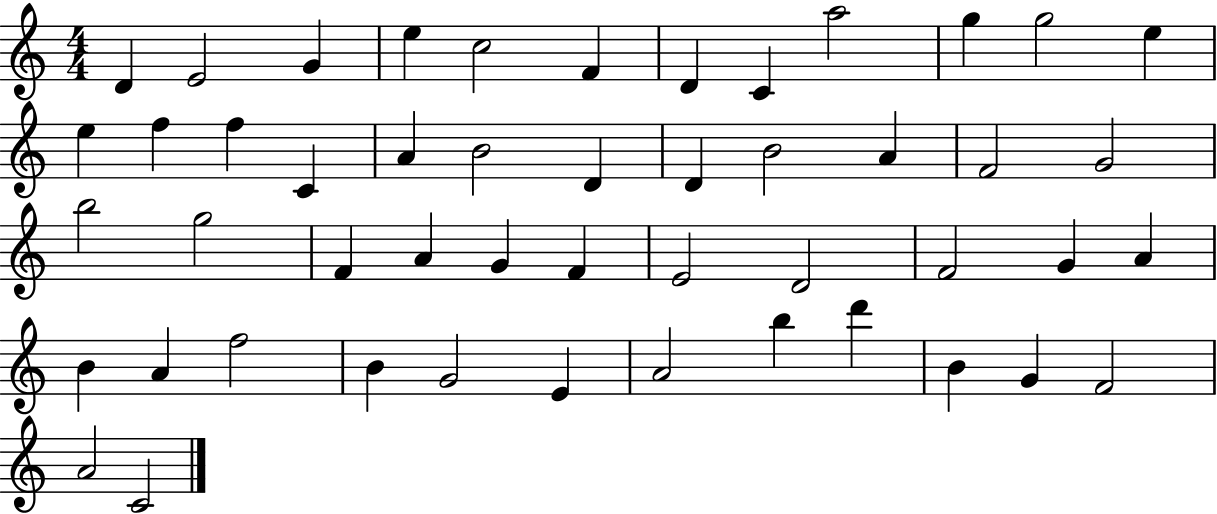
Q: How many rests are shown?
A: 0